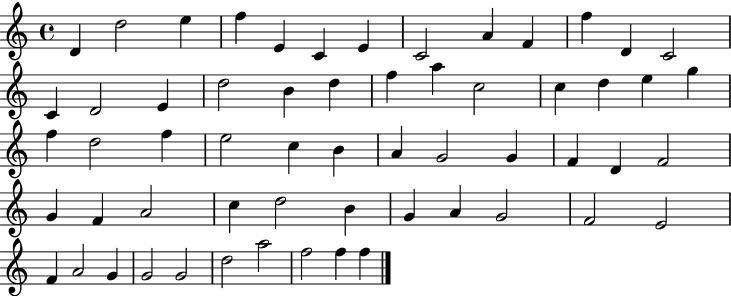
{
  \clef treble
  \time 4/4
  \defaultTimeSignature
  \key c \major
  d'4 d''2 e''4 | f''4 e'4 c'4 e'4 | c'2 a'4 f'4 | f''4 d'4 c'2 | \break c'4 d'2 e'4 | d''2 b'4 d''4 | f''4 a''4 c''2 | c''4 d''4 e''4 g''4 | \break f''4 d''2 f''4 | e''2 c''4 b'4 | a'4 g'2 g'4 | f'4 d'4 f'2 | \break g'4 f'4 a'2 | c''4 d''2 b'4 | g'4 a'4 g'2 | f'2 e'2 | \break f'4 a'2 g'4 | g'2 g'2 | d''2 a''2 | f''2 f''4 f''4 | \break \bar "|."
}